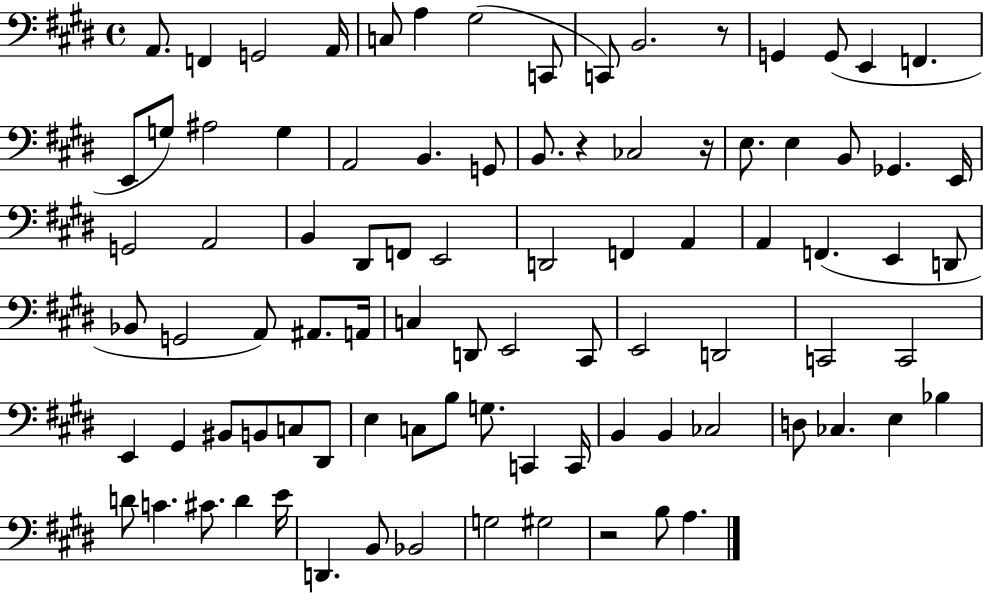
{
  \clef bass
  \time 4/4
  \defaultTimeSignature
  \key e \major
  a,8. f,4 g,2 a,16 | c8 a4 gis2( c,8 | c,8) b,2. r8 | g,4 g,8( e,4 f,4. | \break e,8 g8) ais2 g4 | a,2 b,4. g,8 | b,8. r4 ces2 r16 | e8. e4 b,8 ges,4. e,16 | \break g,2 a,2 | b,4 dis,8 f,8 e,2 | d,2 f,4 a,4 | a,4 f,4.( e,4 d,8 | \break bes,8 g,2 a,8) ais,8. a,16 | c4 d,8 e,2 cis,8 | e,2 d,2 | c,2 c,2 | \break e,4 gis,4 bis,8 b,8 c8 dis,8 | e4 c8 b8 g8. c,4 c,16 | b,4 b,4 ces2 | d8 ces4. e4 bes4 | \break d'8 c'4. cis'8. d'4 e'16 | d,4. b,8 bes,2 | g2 gis2 | r2 b8 a4. | \break \bar "|."
}